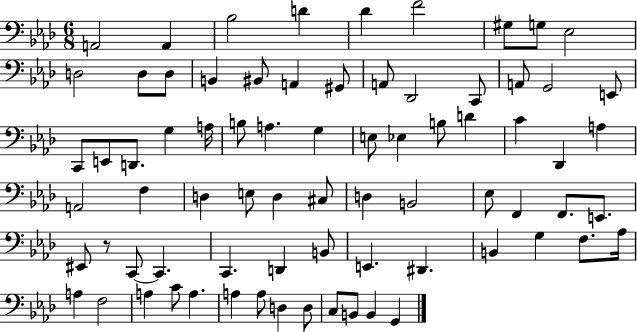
X:1
T:
M:6/8
L:1/8
K:Ab clef=bass
=A,,4 =A,,2 | B,4 =D2 | D2 F4 | ^G, =G, E,4 |
=D,4 =D, =D, | =B,,2 ^B,, =A,,2 ^G,, | =A,, D,,4 C,, | =A,, G,,4 =E,, |
C,, =E,, =D,,3/2 G,2 =A,/2 | =B, =A,3 G,2 | =E, _E,2 =B, =D2 | C2 D,,2 =A,2 |
=A,,4 F,2 | =D,2 =E, =D,2 ^C, | =D,2 =B,,4 | E, F,,2 F,,3/2 =E,,3/2 |
^E,, z C,,- C,,3 | C,,3 =D,,2 =B,, | =E,,3 ^D,,3 | =B,,2 G,2 F,3/2 A,/2 |
=A,2 F,4 | =A,2 C =A,3 | =A,2 =A, =D,2 =D, | C, =B,, =B,,2 G,,2 |]